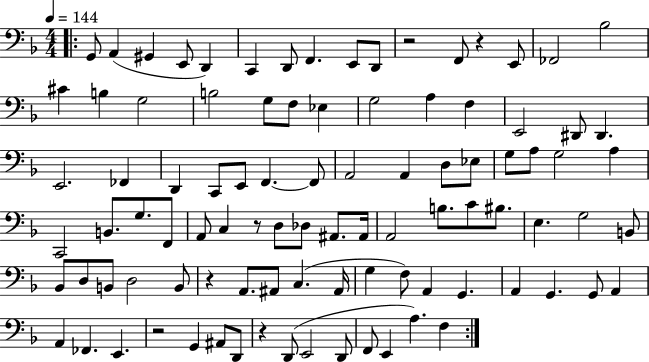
{
  \clef bass
  \numericTimeSignature
  \time 4/4
  \key f \major
  \tempo 4 = 144
  \repeat volta 2 { \bar ".|:" g,8 a,4( gis,4 e,8 d,4) | c,4 d,8 f,4. e,8 d,8 | r2 f,8 r4 e,8 | fes,2 bes2 | \break cis'4 b4 g2 | b2 g8 f8 ees4 | g2 a4 f4 | e,2 dis,8 dis,4. | \break e,2. fes,4 | d,4 c,8 e,8 f,4.~ f,8 | a,2 a,4 d8 ees8 | g8 a8 g2 a4 | \break c,2 b,8. g8. f,8 | a,8 c4 r8 d8 des8 ais,8. ais,16 | a,2 b8. c'8 bis8. | e4. g2 b,8 | \break bes,8 d8 b,8 d2 b,8 | r4 a,8. ais,8 c4.( ais,16 | g4 f8) a,4 g,4. | a,4 g,4. g,8 a,4 | \break a,4 fes,4. e,4. | r2 g,4 ais,8 d,8 | r4 d,8( e,2 d,8 | f,8 e,4 a4.) f4 | \break }
}